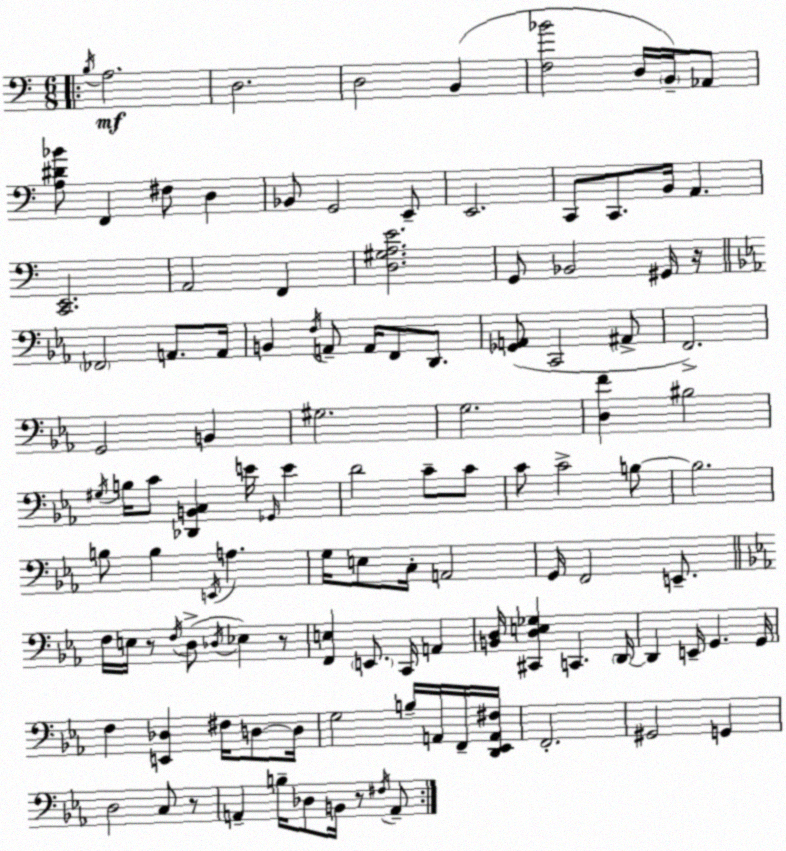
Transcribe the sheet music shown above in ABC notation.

X:1
T:
M:6/8
L:1/8
K:Am clef=bass
|: {/B,/2} !mf!A,6 | D,6 | D,4 (B,,2 | [F,_B]4 D,/2 !tenuto!=B,,/2) _A,, |
[A,^D_B] F,,2 ^F, =D,2 | _B,, G,,4 !tenuto!E,, | E,,6 | C,, C,,3/2 B,,/2 A,,3 |
[C,,E,,]6 | A,,4 F,,2 | [D,^G,A,E]6 | G,, _B,,4 ^G,,/2 z/2 ||
K:Eb clef=bass
_F,,4 =A,,3/2 =A,,/2 | =B,,2 {/F,/2} !tenuto!=A,, =A,,/2 F,, D,,3/2 | ([_G,,=A,,] C,,4 !accent!^A,, | !accent!F,,6) |
G,,4 =B,,2 | ^G,6 | G,6 | [D,F]2 ^B,4 |
{/^G,/2} =B,/2 C [_D,,=B,,C,]2 =E/2 {_G,,/2} =E2 | D4 !tenuto!C C | C !accent!C4 =B,- | =B,6 |
=B, =B,2 {/=E,,/2} =A,3 | G,/2 =E, .C,/2 =A,,4 | G,,/2 F,,4 !tenuto!=E,,3/2 ||
K:Eb clef=bass
F,/2 =E,/2 z {/F,/2} (!accent!D, {/_D,/2} _E,2) z | [F,,=E,]2 =E,,3/2 C,,/2 =A,,2 | [=B,,D,]/2 [^C,,D,=E,_G,]2 =C,,3 D,,/2- | D,,2 !tenuto!=E,,/2 G,,3 G,,/2 |
F,2 [=E,,_D,]2 ^F,/2 =D,- =D,/2 | G,4 !tenuto!=B,/2 =A,,/2 !tenuto!F,,/2 [D,,E,,=A,,^F,]/2 | .F,,6 | ^G,,4 =G,,2 |
D,4 C, z | !tenuto!=A,,2 !tenuto!=B,/2 _D, =B,,/2 z {/^F,/2} !tenuto!=A,, :|